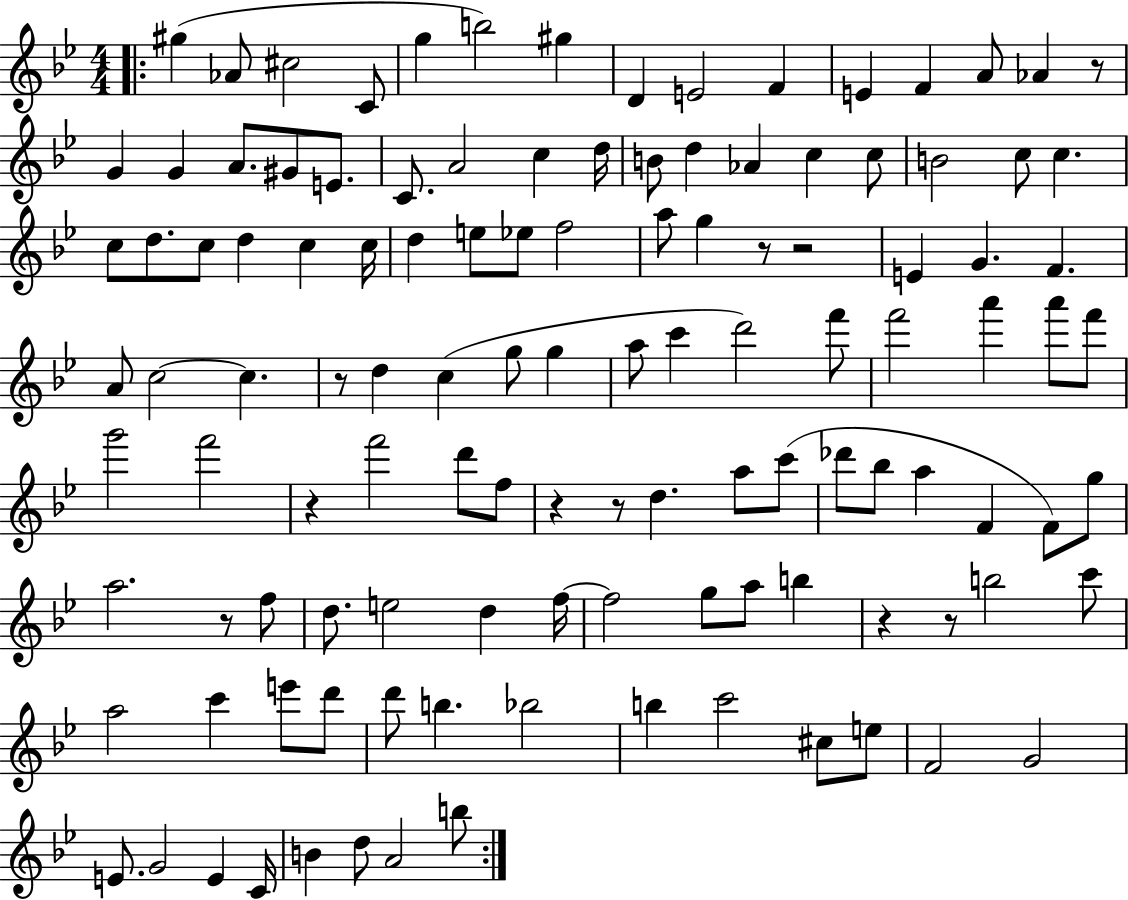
G#5/q Ab4/e C#5/h C4/e G5/q B5/h G#5/q D4/q E4/h F4/q E4/q F4/q A4/e Ab4/q R/e G4/q G4/q A4/e. G#4/e E4/e. C4/e. A4/h C5/q D5/s B4/e D5/q Ab4/q C5/q C5/e B4/h C5/e C5/q. C5/e D5/e. C5/e D5/q C5/q C5/s D5/q E5/e Eb5/e F5/h A5/e G5/q R/e R/h E4/q G4/q. F4/q. A4/e C5/h C5/q. R/e D5/q C5/q G5/e G5/q A5/e C6/q D6/h F6/e F6/h A6/q A6/e F6/e G6/h F6/h R/q F6/h D6/e F5/e R/q R/e D5/q. A5/e C6/e Db6/e Bb5/e A5/q F4/q F4/e G5/e A5/h. R/e F5/e D5/e. E5/h D5/q F5/s F5/h G5/e A5/e B5/q R/q R/e B5/h C6/e A5/h C6/q E6/e D6/e D6/e B5/q. Bb5/h B5/q C6/h C#5/e E5/e F4/h G4/h E4/e. G4/h E4/q C4/s B4/q D5/e A4/h B5/e